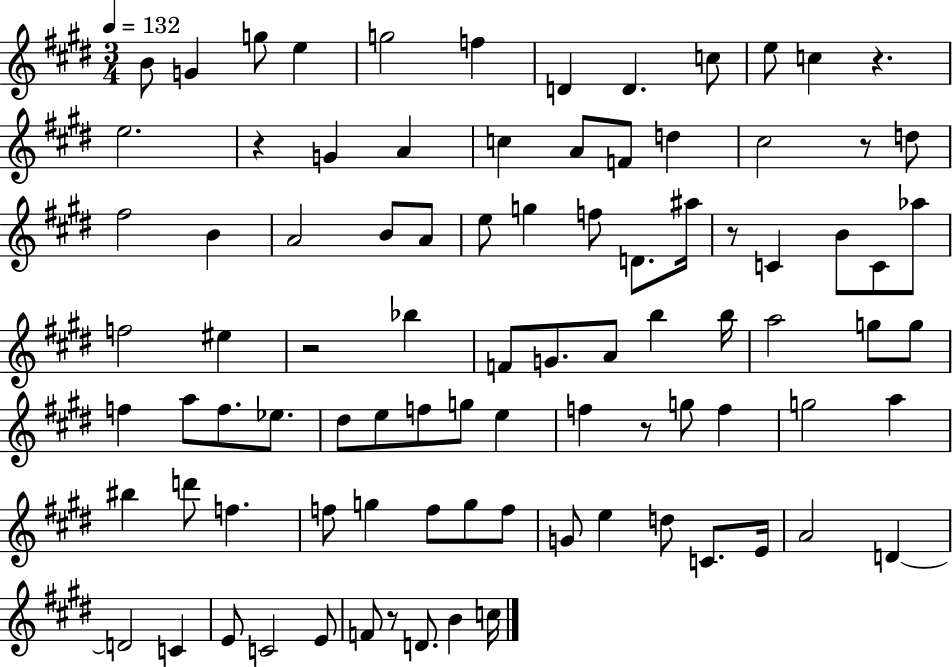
B4/e G4/q G5/e E5/q G5/h F5/q D4/q D4/q. C5/e E5/e C5/q R/q. E5/h. R/q G4/q A4/q C5/q A4/e F4/e D5/q C#5/h R/e D5/e F#5/h B4/q A4/h B4/e A4/e E5/e G5/q F5/e D4/e. A#5/s R/e C4/q B4/e C4/e Ab5/e F5/h E#5/q R/h Bb5/q F4/e G4/e. A4/e B5/q B5/s A5/h G5/e G5/e F5/q A5/e F5/e. Eb5/e. D#5/e E5/e F5/e G5/e E5/q F5/q R/e G5/e F5/q G5/h A5/q B#5/q D6/e F5/q. F5/e G5/q F5/e G5/e F5/e G4/e E5/q D5/e C4/e. E4/s A4/h D4/q D4/h C4/q E4/e C4/h E4/e F4/e R/e D4/e. B4/q C5/s